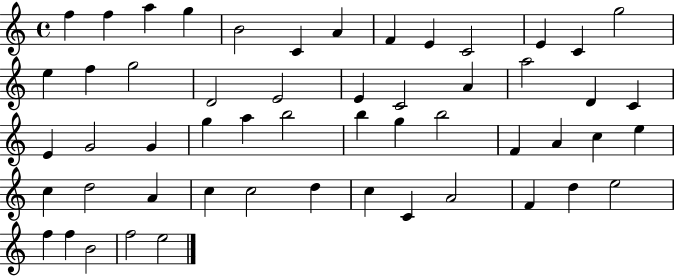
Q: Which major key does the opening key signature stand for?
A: C major